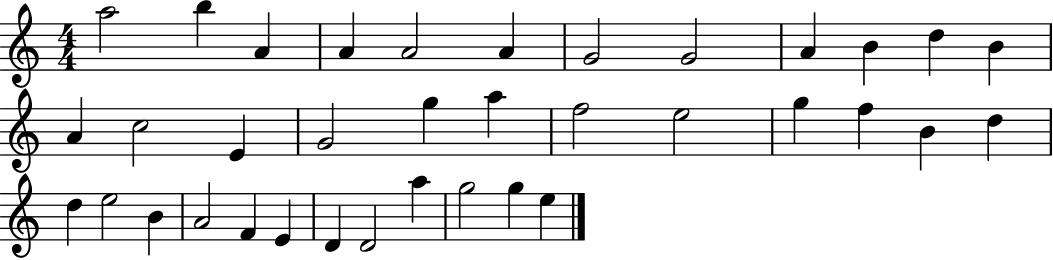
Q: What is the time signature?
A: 4/4